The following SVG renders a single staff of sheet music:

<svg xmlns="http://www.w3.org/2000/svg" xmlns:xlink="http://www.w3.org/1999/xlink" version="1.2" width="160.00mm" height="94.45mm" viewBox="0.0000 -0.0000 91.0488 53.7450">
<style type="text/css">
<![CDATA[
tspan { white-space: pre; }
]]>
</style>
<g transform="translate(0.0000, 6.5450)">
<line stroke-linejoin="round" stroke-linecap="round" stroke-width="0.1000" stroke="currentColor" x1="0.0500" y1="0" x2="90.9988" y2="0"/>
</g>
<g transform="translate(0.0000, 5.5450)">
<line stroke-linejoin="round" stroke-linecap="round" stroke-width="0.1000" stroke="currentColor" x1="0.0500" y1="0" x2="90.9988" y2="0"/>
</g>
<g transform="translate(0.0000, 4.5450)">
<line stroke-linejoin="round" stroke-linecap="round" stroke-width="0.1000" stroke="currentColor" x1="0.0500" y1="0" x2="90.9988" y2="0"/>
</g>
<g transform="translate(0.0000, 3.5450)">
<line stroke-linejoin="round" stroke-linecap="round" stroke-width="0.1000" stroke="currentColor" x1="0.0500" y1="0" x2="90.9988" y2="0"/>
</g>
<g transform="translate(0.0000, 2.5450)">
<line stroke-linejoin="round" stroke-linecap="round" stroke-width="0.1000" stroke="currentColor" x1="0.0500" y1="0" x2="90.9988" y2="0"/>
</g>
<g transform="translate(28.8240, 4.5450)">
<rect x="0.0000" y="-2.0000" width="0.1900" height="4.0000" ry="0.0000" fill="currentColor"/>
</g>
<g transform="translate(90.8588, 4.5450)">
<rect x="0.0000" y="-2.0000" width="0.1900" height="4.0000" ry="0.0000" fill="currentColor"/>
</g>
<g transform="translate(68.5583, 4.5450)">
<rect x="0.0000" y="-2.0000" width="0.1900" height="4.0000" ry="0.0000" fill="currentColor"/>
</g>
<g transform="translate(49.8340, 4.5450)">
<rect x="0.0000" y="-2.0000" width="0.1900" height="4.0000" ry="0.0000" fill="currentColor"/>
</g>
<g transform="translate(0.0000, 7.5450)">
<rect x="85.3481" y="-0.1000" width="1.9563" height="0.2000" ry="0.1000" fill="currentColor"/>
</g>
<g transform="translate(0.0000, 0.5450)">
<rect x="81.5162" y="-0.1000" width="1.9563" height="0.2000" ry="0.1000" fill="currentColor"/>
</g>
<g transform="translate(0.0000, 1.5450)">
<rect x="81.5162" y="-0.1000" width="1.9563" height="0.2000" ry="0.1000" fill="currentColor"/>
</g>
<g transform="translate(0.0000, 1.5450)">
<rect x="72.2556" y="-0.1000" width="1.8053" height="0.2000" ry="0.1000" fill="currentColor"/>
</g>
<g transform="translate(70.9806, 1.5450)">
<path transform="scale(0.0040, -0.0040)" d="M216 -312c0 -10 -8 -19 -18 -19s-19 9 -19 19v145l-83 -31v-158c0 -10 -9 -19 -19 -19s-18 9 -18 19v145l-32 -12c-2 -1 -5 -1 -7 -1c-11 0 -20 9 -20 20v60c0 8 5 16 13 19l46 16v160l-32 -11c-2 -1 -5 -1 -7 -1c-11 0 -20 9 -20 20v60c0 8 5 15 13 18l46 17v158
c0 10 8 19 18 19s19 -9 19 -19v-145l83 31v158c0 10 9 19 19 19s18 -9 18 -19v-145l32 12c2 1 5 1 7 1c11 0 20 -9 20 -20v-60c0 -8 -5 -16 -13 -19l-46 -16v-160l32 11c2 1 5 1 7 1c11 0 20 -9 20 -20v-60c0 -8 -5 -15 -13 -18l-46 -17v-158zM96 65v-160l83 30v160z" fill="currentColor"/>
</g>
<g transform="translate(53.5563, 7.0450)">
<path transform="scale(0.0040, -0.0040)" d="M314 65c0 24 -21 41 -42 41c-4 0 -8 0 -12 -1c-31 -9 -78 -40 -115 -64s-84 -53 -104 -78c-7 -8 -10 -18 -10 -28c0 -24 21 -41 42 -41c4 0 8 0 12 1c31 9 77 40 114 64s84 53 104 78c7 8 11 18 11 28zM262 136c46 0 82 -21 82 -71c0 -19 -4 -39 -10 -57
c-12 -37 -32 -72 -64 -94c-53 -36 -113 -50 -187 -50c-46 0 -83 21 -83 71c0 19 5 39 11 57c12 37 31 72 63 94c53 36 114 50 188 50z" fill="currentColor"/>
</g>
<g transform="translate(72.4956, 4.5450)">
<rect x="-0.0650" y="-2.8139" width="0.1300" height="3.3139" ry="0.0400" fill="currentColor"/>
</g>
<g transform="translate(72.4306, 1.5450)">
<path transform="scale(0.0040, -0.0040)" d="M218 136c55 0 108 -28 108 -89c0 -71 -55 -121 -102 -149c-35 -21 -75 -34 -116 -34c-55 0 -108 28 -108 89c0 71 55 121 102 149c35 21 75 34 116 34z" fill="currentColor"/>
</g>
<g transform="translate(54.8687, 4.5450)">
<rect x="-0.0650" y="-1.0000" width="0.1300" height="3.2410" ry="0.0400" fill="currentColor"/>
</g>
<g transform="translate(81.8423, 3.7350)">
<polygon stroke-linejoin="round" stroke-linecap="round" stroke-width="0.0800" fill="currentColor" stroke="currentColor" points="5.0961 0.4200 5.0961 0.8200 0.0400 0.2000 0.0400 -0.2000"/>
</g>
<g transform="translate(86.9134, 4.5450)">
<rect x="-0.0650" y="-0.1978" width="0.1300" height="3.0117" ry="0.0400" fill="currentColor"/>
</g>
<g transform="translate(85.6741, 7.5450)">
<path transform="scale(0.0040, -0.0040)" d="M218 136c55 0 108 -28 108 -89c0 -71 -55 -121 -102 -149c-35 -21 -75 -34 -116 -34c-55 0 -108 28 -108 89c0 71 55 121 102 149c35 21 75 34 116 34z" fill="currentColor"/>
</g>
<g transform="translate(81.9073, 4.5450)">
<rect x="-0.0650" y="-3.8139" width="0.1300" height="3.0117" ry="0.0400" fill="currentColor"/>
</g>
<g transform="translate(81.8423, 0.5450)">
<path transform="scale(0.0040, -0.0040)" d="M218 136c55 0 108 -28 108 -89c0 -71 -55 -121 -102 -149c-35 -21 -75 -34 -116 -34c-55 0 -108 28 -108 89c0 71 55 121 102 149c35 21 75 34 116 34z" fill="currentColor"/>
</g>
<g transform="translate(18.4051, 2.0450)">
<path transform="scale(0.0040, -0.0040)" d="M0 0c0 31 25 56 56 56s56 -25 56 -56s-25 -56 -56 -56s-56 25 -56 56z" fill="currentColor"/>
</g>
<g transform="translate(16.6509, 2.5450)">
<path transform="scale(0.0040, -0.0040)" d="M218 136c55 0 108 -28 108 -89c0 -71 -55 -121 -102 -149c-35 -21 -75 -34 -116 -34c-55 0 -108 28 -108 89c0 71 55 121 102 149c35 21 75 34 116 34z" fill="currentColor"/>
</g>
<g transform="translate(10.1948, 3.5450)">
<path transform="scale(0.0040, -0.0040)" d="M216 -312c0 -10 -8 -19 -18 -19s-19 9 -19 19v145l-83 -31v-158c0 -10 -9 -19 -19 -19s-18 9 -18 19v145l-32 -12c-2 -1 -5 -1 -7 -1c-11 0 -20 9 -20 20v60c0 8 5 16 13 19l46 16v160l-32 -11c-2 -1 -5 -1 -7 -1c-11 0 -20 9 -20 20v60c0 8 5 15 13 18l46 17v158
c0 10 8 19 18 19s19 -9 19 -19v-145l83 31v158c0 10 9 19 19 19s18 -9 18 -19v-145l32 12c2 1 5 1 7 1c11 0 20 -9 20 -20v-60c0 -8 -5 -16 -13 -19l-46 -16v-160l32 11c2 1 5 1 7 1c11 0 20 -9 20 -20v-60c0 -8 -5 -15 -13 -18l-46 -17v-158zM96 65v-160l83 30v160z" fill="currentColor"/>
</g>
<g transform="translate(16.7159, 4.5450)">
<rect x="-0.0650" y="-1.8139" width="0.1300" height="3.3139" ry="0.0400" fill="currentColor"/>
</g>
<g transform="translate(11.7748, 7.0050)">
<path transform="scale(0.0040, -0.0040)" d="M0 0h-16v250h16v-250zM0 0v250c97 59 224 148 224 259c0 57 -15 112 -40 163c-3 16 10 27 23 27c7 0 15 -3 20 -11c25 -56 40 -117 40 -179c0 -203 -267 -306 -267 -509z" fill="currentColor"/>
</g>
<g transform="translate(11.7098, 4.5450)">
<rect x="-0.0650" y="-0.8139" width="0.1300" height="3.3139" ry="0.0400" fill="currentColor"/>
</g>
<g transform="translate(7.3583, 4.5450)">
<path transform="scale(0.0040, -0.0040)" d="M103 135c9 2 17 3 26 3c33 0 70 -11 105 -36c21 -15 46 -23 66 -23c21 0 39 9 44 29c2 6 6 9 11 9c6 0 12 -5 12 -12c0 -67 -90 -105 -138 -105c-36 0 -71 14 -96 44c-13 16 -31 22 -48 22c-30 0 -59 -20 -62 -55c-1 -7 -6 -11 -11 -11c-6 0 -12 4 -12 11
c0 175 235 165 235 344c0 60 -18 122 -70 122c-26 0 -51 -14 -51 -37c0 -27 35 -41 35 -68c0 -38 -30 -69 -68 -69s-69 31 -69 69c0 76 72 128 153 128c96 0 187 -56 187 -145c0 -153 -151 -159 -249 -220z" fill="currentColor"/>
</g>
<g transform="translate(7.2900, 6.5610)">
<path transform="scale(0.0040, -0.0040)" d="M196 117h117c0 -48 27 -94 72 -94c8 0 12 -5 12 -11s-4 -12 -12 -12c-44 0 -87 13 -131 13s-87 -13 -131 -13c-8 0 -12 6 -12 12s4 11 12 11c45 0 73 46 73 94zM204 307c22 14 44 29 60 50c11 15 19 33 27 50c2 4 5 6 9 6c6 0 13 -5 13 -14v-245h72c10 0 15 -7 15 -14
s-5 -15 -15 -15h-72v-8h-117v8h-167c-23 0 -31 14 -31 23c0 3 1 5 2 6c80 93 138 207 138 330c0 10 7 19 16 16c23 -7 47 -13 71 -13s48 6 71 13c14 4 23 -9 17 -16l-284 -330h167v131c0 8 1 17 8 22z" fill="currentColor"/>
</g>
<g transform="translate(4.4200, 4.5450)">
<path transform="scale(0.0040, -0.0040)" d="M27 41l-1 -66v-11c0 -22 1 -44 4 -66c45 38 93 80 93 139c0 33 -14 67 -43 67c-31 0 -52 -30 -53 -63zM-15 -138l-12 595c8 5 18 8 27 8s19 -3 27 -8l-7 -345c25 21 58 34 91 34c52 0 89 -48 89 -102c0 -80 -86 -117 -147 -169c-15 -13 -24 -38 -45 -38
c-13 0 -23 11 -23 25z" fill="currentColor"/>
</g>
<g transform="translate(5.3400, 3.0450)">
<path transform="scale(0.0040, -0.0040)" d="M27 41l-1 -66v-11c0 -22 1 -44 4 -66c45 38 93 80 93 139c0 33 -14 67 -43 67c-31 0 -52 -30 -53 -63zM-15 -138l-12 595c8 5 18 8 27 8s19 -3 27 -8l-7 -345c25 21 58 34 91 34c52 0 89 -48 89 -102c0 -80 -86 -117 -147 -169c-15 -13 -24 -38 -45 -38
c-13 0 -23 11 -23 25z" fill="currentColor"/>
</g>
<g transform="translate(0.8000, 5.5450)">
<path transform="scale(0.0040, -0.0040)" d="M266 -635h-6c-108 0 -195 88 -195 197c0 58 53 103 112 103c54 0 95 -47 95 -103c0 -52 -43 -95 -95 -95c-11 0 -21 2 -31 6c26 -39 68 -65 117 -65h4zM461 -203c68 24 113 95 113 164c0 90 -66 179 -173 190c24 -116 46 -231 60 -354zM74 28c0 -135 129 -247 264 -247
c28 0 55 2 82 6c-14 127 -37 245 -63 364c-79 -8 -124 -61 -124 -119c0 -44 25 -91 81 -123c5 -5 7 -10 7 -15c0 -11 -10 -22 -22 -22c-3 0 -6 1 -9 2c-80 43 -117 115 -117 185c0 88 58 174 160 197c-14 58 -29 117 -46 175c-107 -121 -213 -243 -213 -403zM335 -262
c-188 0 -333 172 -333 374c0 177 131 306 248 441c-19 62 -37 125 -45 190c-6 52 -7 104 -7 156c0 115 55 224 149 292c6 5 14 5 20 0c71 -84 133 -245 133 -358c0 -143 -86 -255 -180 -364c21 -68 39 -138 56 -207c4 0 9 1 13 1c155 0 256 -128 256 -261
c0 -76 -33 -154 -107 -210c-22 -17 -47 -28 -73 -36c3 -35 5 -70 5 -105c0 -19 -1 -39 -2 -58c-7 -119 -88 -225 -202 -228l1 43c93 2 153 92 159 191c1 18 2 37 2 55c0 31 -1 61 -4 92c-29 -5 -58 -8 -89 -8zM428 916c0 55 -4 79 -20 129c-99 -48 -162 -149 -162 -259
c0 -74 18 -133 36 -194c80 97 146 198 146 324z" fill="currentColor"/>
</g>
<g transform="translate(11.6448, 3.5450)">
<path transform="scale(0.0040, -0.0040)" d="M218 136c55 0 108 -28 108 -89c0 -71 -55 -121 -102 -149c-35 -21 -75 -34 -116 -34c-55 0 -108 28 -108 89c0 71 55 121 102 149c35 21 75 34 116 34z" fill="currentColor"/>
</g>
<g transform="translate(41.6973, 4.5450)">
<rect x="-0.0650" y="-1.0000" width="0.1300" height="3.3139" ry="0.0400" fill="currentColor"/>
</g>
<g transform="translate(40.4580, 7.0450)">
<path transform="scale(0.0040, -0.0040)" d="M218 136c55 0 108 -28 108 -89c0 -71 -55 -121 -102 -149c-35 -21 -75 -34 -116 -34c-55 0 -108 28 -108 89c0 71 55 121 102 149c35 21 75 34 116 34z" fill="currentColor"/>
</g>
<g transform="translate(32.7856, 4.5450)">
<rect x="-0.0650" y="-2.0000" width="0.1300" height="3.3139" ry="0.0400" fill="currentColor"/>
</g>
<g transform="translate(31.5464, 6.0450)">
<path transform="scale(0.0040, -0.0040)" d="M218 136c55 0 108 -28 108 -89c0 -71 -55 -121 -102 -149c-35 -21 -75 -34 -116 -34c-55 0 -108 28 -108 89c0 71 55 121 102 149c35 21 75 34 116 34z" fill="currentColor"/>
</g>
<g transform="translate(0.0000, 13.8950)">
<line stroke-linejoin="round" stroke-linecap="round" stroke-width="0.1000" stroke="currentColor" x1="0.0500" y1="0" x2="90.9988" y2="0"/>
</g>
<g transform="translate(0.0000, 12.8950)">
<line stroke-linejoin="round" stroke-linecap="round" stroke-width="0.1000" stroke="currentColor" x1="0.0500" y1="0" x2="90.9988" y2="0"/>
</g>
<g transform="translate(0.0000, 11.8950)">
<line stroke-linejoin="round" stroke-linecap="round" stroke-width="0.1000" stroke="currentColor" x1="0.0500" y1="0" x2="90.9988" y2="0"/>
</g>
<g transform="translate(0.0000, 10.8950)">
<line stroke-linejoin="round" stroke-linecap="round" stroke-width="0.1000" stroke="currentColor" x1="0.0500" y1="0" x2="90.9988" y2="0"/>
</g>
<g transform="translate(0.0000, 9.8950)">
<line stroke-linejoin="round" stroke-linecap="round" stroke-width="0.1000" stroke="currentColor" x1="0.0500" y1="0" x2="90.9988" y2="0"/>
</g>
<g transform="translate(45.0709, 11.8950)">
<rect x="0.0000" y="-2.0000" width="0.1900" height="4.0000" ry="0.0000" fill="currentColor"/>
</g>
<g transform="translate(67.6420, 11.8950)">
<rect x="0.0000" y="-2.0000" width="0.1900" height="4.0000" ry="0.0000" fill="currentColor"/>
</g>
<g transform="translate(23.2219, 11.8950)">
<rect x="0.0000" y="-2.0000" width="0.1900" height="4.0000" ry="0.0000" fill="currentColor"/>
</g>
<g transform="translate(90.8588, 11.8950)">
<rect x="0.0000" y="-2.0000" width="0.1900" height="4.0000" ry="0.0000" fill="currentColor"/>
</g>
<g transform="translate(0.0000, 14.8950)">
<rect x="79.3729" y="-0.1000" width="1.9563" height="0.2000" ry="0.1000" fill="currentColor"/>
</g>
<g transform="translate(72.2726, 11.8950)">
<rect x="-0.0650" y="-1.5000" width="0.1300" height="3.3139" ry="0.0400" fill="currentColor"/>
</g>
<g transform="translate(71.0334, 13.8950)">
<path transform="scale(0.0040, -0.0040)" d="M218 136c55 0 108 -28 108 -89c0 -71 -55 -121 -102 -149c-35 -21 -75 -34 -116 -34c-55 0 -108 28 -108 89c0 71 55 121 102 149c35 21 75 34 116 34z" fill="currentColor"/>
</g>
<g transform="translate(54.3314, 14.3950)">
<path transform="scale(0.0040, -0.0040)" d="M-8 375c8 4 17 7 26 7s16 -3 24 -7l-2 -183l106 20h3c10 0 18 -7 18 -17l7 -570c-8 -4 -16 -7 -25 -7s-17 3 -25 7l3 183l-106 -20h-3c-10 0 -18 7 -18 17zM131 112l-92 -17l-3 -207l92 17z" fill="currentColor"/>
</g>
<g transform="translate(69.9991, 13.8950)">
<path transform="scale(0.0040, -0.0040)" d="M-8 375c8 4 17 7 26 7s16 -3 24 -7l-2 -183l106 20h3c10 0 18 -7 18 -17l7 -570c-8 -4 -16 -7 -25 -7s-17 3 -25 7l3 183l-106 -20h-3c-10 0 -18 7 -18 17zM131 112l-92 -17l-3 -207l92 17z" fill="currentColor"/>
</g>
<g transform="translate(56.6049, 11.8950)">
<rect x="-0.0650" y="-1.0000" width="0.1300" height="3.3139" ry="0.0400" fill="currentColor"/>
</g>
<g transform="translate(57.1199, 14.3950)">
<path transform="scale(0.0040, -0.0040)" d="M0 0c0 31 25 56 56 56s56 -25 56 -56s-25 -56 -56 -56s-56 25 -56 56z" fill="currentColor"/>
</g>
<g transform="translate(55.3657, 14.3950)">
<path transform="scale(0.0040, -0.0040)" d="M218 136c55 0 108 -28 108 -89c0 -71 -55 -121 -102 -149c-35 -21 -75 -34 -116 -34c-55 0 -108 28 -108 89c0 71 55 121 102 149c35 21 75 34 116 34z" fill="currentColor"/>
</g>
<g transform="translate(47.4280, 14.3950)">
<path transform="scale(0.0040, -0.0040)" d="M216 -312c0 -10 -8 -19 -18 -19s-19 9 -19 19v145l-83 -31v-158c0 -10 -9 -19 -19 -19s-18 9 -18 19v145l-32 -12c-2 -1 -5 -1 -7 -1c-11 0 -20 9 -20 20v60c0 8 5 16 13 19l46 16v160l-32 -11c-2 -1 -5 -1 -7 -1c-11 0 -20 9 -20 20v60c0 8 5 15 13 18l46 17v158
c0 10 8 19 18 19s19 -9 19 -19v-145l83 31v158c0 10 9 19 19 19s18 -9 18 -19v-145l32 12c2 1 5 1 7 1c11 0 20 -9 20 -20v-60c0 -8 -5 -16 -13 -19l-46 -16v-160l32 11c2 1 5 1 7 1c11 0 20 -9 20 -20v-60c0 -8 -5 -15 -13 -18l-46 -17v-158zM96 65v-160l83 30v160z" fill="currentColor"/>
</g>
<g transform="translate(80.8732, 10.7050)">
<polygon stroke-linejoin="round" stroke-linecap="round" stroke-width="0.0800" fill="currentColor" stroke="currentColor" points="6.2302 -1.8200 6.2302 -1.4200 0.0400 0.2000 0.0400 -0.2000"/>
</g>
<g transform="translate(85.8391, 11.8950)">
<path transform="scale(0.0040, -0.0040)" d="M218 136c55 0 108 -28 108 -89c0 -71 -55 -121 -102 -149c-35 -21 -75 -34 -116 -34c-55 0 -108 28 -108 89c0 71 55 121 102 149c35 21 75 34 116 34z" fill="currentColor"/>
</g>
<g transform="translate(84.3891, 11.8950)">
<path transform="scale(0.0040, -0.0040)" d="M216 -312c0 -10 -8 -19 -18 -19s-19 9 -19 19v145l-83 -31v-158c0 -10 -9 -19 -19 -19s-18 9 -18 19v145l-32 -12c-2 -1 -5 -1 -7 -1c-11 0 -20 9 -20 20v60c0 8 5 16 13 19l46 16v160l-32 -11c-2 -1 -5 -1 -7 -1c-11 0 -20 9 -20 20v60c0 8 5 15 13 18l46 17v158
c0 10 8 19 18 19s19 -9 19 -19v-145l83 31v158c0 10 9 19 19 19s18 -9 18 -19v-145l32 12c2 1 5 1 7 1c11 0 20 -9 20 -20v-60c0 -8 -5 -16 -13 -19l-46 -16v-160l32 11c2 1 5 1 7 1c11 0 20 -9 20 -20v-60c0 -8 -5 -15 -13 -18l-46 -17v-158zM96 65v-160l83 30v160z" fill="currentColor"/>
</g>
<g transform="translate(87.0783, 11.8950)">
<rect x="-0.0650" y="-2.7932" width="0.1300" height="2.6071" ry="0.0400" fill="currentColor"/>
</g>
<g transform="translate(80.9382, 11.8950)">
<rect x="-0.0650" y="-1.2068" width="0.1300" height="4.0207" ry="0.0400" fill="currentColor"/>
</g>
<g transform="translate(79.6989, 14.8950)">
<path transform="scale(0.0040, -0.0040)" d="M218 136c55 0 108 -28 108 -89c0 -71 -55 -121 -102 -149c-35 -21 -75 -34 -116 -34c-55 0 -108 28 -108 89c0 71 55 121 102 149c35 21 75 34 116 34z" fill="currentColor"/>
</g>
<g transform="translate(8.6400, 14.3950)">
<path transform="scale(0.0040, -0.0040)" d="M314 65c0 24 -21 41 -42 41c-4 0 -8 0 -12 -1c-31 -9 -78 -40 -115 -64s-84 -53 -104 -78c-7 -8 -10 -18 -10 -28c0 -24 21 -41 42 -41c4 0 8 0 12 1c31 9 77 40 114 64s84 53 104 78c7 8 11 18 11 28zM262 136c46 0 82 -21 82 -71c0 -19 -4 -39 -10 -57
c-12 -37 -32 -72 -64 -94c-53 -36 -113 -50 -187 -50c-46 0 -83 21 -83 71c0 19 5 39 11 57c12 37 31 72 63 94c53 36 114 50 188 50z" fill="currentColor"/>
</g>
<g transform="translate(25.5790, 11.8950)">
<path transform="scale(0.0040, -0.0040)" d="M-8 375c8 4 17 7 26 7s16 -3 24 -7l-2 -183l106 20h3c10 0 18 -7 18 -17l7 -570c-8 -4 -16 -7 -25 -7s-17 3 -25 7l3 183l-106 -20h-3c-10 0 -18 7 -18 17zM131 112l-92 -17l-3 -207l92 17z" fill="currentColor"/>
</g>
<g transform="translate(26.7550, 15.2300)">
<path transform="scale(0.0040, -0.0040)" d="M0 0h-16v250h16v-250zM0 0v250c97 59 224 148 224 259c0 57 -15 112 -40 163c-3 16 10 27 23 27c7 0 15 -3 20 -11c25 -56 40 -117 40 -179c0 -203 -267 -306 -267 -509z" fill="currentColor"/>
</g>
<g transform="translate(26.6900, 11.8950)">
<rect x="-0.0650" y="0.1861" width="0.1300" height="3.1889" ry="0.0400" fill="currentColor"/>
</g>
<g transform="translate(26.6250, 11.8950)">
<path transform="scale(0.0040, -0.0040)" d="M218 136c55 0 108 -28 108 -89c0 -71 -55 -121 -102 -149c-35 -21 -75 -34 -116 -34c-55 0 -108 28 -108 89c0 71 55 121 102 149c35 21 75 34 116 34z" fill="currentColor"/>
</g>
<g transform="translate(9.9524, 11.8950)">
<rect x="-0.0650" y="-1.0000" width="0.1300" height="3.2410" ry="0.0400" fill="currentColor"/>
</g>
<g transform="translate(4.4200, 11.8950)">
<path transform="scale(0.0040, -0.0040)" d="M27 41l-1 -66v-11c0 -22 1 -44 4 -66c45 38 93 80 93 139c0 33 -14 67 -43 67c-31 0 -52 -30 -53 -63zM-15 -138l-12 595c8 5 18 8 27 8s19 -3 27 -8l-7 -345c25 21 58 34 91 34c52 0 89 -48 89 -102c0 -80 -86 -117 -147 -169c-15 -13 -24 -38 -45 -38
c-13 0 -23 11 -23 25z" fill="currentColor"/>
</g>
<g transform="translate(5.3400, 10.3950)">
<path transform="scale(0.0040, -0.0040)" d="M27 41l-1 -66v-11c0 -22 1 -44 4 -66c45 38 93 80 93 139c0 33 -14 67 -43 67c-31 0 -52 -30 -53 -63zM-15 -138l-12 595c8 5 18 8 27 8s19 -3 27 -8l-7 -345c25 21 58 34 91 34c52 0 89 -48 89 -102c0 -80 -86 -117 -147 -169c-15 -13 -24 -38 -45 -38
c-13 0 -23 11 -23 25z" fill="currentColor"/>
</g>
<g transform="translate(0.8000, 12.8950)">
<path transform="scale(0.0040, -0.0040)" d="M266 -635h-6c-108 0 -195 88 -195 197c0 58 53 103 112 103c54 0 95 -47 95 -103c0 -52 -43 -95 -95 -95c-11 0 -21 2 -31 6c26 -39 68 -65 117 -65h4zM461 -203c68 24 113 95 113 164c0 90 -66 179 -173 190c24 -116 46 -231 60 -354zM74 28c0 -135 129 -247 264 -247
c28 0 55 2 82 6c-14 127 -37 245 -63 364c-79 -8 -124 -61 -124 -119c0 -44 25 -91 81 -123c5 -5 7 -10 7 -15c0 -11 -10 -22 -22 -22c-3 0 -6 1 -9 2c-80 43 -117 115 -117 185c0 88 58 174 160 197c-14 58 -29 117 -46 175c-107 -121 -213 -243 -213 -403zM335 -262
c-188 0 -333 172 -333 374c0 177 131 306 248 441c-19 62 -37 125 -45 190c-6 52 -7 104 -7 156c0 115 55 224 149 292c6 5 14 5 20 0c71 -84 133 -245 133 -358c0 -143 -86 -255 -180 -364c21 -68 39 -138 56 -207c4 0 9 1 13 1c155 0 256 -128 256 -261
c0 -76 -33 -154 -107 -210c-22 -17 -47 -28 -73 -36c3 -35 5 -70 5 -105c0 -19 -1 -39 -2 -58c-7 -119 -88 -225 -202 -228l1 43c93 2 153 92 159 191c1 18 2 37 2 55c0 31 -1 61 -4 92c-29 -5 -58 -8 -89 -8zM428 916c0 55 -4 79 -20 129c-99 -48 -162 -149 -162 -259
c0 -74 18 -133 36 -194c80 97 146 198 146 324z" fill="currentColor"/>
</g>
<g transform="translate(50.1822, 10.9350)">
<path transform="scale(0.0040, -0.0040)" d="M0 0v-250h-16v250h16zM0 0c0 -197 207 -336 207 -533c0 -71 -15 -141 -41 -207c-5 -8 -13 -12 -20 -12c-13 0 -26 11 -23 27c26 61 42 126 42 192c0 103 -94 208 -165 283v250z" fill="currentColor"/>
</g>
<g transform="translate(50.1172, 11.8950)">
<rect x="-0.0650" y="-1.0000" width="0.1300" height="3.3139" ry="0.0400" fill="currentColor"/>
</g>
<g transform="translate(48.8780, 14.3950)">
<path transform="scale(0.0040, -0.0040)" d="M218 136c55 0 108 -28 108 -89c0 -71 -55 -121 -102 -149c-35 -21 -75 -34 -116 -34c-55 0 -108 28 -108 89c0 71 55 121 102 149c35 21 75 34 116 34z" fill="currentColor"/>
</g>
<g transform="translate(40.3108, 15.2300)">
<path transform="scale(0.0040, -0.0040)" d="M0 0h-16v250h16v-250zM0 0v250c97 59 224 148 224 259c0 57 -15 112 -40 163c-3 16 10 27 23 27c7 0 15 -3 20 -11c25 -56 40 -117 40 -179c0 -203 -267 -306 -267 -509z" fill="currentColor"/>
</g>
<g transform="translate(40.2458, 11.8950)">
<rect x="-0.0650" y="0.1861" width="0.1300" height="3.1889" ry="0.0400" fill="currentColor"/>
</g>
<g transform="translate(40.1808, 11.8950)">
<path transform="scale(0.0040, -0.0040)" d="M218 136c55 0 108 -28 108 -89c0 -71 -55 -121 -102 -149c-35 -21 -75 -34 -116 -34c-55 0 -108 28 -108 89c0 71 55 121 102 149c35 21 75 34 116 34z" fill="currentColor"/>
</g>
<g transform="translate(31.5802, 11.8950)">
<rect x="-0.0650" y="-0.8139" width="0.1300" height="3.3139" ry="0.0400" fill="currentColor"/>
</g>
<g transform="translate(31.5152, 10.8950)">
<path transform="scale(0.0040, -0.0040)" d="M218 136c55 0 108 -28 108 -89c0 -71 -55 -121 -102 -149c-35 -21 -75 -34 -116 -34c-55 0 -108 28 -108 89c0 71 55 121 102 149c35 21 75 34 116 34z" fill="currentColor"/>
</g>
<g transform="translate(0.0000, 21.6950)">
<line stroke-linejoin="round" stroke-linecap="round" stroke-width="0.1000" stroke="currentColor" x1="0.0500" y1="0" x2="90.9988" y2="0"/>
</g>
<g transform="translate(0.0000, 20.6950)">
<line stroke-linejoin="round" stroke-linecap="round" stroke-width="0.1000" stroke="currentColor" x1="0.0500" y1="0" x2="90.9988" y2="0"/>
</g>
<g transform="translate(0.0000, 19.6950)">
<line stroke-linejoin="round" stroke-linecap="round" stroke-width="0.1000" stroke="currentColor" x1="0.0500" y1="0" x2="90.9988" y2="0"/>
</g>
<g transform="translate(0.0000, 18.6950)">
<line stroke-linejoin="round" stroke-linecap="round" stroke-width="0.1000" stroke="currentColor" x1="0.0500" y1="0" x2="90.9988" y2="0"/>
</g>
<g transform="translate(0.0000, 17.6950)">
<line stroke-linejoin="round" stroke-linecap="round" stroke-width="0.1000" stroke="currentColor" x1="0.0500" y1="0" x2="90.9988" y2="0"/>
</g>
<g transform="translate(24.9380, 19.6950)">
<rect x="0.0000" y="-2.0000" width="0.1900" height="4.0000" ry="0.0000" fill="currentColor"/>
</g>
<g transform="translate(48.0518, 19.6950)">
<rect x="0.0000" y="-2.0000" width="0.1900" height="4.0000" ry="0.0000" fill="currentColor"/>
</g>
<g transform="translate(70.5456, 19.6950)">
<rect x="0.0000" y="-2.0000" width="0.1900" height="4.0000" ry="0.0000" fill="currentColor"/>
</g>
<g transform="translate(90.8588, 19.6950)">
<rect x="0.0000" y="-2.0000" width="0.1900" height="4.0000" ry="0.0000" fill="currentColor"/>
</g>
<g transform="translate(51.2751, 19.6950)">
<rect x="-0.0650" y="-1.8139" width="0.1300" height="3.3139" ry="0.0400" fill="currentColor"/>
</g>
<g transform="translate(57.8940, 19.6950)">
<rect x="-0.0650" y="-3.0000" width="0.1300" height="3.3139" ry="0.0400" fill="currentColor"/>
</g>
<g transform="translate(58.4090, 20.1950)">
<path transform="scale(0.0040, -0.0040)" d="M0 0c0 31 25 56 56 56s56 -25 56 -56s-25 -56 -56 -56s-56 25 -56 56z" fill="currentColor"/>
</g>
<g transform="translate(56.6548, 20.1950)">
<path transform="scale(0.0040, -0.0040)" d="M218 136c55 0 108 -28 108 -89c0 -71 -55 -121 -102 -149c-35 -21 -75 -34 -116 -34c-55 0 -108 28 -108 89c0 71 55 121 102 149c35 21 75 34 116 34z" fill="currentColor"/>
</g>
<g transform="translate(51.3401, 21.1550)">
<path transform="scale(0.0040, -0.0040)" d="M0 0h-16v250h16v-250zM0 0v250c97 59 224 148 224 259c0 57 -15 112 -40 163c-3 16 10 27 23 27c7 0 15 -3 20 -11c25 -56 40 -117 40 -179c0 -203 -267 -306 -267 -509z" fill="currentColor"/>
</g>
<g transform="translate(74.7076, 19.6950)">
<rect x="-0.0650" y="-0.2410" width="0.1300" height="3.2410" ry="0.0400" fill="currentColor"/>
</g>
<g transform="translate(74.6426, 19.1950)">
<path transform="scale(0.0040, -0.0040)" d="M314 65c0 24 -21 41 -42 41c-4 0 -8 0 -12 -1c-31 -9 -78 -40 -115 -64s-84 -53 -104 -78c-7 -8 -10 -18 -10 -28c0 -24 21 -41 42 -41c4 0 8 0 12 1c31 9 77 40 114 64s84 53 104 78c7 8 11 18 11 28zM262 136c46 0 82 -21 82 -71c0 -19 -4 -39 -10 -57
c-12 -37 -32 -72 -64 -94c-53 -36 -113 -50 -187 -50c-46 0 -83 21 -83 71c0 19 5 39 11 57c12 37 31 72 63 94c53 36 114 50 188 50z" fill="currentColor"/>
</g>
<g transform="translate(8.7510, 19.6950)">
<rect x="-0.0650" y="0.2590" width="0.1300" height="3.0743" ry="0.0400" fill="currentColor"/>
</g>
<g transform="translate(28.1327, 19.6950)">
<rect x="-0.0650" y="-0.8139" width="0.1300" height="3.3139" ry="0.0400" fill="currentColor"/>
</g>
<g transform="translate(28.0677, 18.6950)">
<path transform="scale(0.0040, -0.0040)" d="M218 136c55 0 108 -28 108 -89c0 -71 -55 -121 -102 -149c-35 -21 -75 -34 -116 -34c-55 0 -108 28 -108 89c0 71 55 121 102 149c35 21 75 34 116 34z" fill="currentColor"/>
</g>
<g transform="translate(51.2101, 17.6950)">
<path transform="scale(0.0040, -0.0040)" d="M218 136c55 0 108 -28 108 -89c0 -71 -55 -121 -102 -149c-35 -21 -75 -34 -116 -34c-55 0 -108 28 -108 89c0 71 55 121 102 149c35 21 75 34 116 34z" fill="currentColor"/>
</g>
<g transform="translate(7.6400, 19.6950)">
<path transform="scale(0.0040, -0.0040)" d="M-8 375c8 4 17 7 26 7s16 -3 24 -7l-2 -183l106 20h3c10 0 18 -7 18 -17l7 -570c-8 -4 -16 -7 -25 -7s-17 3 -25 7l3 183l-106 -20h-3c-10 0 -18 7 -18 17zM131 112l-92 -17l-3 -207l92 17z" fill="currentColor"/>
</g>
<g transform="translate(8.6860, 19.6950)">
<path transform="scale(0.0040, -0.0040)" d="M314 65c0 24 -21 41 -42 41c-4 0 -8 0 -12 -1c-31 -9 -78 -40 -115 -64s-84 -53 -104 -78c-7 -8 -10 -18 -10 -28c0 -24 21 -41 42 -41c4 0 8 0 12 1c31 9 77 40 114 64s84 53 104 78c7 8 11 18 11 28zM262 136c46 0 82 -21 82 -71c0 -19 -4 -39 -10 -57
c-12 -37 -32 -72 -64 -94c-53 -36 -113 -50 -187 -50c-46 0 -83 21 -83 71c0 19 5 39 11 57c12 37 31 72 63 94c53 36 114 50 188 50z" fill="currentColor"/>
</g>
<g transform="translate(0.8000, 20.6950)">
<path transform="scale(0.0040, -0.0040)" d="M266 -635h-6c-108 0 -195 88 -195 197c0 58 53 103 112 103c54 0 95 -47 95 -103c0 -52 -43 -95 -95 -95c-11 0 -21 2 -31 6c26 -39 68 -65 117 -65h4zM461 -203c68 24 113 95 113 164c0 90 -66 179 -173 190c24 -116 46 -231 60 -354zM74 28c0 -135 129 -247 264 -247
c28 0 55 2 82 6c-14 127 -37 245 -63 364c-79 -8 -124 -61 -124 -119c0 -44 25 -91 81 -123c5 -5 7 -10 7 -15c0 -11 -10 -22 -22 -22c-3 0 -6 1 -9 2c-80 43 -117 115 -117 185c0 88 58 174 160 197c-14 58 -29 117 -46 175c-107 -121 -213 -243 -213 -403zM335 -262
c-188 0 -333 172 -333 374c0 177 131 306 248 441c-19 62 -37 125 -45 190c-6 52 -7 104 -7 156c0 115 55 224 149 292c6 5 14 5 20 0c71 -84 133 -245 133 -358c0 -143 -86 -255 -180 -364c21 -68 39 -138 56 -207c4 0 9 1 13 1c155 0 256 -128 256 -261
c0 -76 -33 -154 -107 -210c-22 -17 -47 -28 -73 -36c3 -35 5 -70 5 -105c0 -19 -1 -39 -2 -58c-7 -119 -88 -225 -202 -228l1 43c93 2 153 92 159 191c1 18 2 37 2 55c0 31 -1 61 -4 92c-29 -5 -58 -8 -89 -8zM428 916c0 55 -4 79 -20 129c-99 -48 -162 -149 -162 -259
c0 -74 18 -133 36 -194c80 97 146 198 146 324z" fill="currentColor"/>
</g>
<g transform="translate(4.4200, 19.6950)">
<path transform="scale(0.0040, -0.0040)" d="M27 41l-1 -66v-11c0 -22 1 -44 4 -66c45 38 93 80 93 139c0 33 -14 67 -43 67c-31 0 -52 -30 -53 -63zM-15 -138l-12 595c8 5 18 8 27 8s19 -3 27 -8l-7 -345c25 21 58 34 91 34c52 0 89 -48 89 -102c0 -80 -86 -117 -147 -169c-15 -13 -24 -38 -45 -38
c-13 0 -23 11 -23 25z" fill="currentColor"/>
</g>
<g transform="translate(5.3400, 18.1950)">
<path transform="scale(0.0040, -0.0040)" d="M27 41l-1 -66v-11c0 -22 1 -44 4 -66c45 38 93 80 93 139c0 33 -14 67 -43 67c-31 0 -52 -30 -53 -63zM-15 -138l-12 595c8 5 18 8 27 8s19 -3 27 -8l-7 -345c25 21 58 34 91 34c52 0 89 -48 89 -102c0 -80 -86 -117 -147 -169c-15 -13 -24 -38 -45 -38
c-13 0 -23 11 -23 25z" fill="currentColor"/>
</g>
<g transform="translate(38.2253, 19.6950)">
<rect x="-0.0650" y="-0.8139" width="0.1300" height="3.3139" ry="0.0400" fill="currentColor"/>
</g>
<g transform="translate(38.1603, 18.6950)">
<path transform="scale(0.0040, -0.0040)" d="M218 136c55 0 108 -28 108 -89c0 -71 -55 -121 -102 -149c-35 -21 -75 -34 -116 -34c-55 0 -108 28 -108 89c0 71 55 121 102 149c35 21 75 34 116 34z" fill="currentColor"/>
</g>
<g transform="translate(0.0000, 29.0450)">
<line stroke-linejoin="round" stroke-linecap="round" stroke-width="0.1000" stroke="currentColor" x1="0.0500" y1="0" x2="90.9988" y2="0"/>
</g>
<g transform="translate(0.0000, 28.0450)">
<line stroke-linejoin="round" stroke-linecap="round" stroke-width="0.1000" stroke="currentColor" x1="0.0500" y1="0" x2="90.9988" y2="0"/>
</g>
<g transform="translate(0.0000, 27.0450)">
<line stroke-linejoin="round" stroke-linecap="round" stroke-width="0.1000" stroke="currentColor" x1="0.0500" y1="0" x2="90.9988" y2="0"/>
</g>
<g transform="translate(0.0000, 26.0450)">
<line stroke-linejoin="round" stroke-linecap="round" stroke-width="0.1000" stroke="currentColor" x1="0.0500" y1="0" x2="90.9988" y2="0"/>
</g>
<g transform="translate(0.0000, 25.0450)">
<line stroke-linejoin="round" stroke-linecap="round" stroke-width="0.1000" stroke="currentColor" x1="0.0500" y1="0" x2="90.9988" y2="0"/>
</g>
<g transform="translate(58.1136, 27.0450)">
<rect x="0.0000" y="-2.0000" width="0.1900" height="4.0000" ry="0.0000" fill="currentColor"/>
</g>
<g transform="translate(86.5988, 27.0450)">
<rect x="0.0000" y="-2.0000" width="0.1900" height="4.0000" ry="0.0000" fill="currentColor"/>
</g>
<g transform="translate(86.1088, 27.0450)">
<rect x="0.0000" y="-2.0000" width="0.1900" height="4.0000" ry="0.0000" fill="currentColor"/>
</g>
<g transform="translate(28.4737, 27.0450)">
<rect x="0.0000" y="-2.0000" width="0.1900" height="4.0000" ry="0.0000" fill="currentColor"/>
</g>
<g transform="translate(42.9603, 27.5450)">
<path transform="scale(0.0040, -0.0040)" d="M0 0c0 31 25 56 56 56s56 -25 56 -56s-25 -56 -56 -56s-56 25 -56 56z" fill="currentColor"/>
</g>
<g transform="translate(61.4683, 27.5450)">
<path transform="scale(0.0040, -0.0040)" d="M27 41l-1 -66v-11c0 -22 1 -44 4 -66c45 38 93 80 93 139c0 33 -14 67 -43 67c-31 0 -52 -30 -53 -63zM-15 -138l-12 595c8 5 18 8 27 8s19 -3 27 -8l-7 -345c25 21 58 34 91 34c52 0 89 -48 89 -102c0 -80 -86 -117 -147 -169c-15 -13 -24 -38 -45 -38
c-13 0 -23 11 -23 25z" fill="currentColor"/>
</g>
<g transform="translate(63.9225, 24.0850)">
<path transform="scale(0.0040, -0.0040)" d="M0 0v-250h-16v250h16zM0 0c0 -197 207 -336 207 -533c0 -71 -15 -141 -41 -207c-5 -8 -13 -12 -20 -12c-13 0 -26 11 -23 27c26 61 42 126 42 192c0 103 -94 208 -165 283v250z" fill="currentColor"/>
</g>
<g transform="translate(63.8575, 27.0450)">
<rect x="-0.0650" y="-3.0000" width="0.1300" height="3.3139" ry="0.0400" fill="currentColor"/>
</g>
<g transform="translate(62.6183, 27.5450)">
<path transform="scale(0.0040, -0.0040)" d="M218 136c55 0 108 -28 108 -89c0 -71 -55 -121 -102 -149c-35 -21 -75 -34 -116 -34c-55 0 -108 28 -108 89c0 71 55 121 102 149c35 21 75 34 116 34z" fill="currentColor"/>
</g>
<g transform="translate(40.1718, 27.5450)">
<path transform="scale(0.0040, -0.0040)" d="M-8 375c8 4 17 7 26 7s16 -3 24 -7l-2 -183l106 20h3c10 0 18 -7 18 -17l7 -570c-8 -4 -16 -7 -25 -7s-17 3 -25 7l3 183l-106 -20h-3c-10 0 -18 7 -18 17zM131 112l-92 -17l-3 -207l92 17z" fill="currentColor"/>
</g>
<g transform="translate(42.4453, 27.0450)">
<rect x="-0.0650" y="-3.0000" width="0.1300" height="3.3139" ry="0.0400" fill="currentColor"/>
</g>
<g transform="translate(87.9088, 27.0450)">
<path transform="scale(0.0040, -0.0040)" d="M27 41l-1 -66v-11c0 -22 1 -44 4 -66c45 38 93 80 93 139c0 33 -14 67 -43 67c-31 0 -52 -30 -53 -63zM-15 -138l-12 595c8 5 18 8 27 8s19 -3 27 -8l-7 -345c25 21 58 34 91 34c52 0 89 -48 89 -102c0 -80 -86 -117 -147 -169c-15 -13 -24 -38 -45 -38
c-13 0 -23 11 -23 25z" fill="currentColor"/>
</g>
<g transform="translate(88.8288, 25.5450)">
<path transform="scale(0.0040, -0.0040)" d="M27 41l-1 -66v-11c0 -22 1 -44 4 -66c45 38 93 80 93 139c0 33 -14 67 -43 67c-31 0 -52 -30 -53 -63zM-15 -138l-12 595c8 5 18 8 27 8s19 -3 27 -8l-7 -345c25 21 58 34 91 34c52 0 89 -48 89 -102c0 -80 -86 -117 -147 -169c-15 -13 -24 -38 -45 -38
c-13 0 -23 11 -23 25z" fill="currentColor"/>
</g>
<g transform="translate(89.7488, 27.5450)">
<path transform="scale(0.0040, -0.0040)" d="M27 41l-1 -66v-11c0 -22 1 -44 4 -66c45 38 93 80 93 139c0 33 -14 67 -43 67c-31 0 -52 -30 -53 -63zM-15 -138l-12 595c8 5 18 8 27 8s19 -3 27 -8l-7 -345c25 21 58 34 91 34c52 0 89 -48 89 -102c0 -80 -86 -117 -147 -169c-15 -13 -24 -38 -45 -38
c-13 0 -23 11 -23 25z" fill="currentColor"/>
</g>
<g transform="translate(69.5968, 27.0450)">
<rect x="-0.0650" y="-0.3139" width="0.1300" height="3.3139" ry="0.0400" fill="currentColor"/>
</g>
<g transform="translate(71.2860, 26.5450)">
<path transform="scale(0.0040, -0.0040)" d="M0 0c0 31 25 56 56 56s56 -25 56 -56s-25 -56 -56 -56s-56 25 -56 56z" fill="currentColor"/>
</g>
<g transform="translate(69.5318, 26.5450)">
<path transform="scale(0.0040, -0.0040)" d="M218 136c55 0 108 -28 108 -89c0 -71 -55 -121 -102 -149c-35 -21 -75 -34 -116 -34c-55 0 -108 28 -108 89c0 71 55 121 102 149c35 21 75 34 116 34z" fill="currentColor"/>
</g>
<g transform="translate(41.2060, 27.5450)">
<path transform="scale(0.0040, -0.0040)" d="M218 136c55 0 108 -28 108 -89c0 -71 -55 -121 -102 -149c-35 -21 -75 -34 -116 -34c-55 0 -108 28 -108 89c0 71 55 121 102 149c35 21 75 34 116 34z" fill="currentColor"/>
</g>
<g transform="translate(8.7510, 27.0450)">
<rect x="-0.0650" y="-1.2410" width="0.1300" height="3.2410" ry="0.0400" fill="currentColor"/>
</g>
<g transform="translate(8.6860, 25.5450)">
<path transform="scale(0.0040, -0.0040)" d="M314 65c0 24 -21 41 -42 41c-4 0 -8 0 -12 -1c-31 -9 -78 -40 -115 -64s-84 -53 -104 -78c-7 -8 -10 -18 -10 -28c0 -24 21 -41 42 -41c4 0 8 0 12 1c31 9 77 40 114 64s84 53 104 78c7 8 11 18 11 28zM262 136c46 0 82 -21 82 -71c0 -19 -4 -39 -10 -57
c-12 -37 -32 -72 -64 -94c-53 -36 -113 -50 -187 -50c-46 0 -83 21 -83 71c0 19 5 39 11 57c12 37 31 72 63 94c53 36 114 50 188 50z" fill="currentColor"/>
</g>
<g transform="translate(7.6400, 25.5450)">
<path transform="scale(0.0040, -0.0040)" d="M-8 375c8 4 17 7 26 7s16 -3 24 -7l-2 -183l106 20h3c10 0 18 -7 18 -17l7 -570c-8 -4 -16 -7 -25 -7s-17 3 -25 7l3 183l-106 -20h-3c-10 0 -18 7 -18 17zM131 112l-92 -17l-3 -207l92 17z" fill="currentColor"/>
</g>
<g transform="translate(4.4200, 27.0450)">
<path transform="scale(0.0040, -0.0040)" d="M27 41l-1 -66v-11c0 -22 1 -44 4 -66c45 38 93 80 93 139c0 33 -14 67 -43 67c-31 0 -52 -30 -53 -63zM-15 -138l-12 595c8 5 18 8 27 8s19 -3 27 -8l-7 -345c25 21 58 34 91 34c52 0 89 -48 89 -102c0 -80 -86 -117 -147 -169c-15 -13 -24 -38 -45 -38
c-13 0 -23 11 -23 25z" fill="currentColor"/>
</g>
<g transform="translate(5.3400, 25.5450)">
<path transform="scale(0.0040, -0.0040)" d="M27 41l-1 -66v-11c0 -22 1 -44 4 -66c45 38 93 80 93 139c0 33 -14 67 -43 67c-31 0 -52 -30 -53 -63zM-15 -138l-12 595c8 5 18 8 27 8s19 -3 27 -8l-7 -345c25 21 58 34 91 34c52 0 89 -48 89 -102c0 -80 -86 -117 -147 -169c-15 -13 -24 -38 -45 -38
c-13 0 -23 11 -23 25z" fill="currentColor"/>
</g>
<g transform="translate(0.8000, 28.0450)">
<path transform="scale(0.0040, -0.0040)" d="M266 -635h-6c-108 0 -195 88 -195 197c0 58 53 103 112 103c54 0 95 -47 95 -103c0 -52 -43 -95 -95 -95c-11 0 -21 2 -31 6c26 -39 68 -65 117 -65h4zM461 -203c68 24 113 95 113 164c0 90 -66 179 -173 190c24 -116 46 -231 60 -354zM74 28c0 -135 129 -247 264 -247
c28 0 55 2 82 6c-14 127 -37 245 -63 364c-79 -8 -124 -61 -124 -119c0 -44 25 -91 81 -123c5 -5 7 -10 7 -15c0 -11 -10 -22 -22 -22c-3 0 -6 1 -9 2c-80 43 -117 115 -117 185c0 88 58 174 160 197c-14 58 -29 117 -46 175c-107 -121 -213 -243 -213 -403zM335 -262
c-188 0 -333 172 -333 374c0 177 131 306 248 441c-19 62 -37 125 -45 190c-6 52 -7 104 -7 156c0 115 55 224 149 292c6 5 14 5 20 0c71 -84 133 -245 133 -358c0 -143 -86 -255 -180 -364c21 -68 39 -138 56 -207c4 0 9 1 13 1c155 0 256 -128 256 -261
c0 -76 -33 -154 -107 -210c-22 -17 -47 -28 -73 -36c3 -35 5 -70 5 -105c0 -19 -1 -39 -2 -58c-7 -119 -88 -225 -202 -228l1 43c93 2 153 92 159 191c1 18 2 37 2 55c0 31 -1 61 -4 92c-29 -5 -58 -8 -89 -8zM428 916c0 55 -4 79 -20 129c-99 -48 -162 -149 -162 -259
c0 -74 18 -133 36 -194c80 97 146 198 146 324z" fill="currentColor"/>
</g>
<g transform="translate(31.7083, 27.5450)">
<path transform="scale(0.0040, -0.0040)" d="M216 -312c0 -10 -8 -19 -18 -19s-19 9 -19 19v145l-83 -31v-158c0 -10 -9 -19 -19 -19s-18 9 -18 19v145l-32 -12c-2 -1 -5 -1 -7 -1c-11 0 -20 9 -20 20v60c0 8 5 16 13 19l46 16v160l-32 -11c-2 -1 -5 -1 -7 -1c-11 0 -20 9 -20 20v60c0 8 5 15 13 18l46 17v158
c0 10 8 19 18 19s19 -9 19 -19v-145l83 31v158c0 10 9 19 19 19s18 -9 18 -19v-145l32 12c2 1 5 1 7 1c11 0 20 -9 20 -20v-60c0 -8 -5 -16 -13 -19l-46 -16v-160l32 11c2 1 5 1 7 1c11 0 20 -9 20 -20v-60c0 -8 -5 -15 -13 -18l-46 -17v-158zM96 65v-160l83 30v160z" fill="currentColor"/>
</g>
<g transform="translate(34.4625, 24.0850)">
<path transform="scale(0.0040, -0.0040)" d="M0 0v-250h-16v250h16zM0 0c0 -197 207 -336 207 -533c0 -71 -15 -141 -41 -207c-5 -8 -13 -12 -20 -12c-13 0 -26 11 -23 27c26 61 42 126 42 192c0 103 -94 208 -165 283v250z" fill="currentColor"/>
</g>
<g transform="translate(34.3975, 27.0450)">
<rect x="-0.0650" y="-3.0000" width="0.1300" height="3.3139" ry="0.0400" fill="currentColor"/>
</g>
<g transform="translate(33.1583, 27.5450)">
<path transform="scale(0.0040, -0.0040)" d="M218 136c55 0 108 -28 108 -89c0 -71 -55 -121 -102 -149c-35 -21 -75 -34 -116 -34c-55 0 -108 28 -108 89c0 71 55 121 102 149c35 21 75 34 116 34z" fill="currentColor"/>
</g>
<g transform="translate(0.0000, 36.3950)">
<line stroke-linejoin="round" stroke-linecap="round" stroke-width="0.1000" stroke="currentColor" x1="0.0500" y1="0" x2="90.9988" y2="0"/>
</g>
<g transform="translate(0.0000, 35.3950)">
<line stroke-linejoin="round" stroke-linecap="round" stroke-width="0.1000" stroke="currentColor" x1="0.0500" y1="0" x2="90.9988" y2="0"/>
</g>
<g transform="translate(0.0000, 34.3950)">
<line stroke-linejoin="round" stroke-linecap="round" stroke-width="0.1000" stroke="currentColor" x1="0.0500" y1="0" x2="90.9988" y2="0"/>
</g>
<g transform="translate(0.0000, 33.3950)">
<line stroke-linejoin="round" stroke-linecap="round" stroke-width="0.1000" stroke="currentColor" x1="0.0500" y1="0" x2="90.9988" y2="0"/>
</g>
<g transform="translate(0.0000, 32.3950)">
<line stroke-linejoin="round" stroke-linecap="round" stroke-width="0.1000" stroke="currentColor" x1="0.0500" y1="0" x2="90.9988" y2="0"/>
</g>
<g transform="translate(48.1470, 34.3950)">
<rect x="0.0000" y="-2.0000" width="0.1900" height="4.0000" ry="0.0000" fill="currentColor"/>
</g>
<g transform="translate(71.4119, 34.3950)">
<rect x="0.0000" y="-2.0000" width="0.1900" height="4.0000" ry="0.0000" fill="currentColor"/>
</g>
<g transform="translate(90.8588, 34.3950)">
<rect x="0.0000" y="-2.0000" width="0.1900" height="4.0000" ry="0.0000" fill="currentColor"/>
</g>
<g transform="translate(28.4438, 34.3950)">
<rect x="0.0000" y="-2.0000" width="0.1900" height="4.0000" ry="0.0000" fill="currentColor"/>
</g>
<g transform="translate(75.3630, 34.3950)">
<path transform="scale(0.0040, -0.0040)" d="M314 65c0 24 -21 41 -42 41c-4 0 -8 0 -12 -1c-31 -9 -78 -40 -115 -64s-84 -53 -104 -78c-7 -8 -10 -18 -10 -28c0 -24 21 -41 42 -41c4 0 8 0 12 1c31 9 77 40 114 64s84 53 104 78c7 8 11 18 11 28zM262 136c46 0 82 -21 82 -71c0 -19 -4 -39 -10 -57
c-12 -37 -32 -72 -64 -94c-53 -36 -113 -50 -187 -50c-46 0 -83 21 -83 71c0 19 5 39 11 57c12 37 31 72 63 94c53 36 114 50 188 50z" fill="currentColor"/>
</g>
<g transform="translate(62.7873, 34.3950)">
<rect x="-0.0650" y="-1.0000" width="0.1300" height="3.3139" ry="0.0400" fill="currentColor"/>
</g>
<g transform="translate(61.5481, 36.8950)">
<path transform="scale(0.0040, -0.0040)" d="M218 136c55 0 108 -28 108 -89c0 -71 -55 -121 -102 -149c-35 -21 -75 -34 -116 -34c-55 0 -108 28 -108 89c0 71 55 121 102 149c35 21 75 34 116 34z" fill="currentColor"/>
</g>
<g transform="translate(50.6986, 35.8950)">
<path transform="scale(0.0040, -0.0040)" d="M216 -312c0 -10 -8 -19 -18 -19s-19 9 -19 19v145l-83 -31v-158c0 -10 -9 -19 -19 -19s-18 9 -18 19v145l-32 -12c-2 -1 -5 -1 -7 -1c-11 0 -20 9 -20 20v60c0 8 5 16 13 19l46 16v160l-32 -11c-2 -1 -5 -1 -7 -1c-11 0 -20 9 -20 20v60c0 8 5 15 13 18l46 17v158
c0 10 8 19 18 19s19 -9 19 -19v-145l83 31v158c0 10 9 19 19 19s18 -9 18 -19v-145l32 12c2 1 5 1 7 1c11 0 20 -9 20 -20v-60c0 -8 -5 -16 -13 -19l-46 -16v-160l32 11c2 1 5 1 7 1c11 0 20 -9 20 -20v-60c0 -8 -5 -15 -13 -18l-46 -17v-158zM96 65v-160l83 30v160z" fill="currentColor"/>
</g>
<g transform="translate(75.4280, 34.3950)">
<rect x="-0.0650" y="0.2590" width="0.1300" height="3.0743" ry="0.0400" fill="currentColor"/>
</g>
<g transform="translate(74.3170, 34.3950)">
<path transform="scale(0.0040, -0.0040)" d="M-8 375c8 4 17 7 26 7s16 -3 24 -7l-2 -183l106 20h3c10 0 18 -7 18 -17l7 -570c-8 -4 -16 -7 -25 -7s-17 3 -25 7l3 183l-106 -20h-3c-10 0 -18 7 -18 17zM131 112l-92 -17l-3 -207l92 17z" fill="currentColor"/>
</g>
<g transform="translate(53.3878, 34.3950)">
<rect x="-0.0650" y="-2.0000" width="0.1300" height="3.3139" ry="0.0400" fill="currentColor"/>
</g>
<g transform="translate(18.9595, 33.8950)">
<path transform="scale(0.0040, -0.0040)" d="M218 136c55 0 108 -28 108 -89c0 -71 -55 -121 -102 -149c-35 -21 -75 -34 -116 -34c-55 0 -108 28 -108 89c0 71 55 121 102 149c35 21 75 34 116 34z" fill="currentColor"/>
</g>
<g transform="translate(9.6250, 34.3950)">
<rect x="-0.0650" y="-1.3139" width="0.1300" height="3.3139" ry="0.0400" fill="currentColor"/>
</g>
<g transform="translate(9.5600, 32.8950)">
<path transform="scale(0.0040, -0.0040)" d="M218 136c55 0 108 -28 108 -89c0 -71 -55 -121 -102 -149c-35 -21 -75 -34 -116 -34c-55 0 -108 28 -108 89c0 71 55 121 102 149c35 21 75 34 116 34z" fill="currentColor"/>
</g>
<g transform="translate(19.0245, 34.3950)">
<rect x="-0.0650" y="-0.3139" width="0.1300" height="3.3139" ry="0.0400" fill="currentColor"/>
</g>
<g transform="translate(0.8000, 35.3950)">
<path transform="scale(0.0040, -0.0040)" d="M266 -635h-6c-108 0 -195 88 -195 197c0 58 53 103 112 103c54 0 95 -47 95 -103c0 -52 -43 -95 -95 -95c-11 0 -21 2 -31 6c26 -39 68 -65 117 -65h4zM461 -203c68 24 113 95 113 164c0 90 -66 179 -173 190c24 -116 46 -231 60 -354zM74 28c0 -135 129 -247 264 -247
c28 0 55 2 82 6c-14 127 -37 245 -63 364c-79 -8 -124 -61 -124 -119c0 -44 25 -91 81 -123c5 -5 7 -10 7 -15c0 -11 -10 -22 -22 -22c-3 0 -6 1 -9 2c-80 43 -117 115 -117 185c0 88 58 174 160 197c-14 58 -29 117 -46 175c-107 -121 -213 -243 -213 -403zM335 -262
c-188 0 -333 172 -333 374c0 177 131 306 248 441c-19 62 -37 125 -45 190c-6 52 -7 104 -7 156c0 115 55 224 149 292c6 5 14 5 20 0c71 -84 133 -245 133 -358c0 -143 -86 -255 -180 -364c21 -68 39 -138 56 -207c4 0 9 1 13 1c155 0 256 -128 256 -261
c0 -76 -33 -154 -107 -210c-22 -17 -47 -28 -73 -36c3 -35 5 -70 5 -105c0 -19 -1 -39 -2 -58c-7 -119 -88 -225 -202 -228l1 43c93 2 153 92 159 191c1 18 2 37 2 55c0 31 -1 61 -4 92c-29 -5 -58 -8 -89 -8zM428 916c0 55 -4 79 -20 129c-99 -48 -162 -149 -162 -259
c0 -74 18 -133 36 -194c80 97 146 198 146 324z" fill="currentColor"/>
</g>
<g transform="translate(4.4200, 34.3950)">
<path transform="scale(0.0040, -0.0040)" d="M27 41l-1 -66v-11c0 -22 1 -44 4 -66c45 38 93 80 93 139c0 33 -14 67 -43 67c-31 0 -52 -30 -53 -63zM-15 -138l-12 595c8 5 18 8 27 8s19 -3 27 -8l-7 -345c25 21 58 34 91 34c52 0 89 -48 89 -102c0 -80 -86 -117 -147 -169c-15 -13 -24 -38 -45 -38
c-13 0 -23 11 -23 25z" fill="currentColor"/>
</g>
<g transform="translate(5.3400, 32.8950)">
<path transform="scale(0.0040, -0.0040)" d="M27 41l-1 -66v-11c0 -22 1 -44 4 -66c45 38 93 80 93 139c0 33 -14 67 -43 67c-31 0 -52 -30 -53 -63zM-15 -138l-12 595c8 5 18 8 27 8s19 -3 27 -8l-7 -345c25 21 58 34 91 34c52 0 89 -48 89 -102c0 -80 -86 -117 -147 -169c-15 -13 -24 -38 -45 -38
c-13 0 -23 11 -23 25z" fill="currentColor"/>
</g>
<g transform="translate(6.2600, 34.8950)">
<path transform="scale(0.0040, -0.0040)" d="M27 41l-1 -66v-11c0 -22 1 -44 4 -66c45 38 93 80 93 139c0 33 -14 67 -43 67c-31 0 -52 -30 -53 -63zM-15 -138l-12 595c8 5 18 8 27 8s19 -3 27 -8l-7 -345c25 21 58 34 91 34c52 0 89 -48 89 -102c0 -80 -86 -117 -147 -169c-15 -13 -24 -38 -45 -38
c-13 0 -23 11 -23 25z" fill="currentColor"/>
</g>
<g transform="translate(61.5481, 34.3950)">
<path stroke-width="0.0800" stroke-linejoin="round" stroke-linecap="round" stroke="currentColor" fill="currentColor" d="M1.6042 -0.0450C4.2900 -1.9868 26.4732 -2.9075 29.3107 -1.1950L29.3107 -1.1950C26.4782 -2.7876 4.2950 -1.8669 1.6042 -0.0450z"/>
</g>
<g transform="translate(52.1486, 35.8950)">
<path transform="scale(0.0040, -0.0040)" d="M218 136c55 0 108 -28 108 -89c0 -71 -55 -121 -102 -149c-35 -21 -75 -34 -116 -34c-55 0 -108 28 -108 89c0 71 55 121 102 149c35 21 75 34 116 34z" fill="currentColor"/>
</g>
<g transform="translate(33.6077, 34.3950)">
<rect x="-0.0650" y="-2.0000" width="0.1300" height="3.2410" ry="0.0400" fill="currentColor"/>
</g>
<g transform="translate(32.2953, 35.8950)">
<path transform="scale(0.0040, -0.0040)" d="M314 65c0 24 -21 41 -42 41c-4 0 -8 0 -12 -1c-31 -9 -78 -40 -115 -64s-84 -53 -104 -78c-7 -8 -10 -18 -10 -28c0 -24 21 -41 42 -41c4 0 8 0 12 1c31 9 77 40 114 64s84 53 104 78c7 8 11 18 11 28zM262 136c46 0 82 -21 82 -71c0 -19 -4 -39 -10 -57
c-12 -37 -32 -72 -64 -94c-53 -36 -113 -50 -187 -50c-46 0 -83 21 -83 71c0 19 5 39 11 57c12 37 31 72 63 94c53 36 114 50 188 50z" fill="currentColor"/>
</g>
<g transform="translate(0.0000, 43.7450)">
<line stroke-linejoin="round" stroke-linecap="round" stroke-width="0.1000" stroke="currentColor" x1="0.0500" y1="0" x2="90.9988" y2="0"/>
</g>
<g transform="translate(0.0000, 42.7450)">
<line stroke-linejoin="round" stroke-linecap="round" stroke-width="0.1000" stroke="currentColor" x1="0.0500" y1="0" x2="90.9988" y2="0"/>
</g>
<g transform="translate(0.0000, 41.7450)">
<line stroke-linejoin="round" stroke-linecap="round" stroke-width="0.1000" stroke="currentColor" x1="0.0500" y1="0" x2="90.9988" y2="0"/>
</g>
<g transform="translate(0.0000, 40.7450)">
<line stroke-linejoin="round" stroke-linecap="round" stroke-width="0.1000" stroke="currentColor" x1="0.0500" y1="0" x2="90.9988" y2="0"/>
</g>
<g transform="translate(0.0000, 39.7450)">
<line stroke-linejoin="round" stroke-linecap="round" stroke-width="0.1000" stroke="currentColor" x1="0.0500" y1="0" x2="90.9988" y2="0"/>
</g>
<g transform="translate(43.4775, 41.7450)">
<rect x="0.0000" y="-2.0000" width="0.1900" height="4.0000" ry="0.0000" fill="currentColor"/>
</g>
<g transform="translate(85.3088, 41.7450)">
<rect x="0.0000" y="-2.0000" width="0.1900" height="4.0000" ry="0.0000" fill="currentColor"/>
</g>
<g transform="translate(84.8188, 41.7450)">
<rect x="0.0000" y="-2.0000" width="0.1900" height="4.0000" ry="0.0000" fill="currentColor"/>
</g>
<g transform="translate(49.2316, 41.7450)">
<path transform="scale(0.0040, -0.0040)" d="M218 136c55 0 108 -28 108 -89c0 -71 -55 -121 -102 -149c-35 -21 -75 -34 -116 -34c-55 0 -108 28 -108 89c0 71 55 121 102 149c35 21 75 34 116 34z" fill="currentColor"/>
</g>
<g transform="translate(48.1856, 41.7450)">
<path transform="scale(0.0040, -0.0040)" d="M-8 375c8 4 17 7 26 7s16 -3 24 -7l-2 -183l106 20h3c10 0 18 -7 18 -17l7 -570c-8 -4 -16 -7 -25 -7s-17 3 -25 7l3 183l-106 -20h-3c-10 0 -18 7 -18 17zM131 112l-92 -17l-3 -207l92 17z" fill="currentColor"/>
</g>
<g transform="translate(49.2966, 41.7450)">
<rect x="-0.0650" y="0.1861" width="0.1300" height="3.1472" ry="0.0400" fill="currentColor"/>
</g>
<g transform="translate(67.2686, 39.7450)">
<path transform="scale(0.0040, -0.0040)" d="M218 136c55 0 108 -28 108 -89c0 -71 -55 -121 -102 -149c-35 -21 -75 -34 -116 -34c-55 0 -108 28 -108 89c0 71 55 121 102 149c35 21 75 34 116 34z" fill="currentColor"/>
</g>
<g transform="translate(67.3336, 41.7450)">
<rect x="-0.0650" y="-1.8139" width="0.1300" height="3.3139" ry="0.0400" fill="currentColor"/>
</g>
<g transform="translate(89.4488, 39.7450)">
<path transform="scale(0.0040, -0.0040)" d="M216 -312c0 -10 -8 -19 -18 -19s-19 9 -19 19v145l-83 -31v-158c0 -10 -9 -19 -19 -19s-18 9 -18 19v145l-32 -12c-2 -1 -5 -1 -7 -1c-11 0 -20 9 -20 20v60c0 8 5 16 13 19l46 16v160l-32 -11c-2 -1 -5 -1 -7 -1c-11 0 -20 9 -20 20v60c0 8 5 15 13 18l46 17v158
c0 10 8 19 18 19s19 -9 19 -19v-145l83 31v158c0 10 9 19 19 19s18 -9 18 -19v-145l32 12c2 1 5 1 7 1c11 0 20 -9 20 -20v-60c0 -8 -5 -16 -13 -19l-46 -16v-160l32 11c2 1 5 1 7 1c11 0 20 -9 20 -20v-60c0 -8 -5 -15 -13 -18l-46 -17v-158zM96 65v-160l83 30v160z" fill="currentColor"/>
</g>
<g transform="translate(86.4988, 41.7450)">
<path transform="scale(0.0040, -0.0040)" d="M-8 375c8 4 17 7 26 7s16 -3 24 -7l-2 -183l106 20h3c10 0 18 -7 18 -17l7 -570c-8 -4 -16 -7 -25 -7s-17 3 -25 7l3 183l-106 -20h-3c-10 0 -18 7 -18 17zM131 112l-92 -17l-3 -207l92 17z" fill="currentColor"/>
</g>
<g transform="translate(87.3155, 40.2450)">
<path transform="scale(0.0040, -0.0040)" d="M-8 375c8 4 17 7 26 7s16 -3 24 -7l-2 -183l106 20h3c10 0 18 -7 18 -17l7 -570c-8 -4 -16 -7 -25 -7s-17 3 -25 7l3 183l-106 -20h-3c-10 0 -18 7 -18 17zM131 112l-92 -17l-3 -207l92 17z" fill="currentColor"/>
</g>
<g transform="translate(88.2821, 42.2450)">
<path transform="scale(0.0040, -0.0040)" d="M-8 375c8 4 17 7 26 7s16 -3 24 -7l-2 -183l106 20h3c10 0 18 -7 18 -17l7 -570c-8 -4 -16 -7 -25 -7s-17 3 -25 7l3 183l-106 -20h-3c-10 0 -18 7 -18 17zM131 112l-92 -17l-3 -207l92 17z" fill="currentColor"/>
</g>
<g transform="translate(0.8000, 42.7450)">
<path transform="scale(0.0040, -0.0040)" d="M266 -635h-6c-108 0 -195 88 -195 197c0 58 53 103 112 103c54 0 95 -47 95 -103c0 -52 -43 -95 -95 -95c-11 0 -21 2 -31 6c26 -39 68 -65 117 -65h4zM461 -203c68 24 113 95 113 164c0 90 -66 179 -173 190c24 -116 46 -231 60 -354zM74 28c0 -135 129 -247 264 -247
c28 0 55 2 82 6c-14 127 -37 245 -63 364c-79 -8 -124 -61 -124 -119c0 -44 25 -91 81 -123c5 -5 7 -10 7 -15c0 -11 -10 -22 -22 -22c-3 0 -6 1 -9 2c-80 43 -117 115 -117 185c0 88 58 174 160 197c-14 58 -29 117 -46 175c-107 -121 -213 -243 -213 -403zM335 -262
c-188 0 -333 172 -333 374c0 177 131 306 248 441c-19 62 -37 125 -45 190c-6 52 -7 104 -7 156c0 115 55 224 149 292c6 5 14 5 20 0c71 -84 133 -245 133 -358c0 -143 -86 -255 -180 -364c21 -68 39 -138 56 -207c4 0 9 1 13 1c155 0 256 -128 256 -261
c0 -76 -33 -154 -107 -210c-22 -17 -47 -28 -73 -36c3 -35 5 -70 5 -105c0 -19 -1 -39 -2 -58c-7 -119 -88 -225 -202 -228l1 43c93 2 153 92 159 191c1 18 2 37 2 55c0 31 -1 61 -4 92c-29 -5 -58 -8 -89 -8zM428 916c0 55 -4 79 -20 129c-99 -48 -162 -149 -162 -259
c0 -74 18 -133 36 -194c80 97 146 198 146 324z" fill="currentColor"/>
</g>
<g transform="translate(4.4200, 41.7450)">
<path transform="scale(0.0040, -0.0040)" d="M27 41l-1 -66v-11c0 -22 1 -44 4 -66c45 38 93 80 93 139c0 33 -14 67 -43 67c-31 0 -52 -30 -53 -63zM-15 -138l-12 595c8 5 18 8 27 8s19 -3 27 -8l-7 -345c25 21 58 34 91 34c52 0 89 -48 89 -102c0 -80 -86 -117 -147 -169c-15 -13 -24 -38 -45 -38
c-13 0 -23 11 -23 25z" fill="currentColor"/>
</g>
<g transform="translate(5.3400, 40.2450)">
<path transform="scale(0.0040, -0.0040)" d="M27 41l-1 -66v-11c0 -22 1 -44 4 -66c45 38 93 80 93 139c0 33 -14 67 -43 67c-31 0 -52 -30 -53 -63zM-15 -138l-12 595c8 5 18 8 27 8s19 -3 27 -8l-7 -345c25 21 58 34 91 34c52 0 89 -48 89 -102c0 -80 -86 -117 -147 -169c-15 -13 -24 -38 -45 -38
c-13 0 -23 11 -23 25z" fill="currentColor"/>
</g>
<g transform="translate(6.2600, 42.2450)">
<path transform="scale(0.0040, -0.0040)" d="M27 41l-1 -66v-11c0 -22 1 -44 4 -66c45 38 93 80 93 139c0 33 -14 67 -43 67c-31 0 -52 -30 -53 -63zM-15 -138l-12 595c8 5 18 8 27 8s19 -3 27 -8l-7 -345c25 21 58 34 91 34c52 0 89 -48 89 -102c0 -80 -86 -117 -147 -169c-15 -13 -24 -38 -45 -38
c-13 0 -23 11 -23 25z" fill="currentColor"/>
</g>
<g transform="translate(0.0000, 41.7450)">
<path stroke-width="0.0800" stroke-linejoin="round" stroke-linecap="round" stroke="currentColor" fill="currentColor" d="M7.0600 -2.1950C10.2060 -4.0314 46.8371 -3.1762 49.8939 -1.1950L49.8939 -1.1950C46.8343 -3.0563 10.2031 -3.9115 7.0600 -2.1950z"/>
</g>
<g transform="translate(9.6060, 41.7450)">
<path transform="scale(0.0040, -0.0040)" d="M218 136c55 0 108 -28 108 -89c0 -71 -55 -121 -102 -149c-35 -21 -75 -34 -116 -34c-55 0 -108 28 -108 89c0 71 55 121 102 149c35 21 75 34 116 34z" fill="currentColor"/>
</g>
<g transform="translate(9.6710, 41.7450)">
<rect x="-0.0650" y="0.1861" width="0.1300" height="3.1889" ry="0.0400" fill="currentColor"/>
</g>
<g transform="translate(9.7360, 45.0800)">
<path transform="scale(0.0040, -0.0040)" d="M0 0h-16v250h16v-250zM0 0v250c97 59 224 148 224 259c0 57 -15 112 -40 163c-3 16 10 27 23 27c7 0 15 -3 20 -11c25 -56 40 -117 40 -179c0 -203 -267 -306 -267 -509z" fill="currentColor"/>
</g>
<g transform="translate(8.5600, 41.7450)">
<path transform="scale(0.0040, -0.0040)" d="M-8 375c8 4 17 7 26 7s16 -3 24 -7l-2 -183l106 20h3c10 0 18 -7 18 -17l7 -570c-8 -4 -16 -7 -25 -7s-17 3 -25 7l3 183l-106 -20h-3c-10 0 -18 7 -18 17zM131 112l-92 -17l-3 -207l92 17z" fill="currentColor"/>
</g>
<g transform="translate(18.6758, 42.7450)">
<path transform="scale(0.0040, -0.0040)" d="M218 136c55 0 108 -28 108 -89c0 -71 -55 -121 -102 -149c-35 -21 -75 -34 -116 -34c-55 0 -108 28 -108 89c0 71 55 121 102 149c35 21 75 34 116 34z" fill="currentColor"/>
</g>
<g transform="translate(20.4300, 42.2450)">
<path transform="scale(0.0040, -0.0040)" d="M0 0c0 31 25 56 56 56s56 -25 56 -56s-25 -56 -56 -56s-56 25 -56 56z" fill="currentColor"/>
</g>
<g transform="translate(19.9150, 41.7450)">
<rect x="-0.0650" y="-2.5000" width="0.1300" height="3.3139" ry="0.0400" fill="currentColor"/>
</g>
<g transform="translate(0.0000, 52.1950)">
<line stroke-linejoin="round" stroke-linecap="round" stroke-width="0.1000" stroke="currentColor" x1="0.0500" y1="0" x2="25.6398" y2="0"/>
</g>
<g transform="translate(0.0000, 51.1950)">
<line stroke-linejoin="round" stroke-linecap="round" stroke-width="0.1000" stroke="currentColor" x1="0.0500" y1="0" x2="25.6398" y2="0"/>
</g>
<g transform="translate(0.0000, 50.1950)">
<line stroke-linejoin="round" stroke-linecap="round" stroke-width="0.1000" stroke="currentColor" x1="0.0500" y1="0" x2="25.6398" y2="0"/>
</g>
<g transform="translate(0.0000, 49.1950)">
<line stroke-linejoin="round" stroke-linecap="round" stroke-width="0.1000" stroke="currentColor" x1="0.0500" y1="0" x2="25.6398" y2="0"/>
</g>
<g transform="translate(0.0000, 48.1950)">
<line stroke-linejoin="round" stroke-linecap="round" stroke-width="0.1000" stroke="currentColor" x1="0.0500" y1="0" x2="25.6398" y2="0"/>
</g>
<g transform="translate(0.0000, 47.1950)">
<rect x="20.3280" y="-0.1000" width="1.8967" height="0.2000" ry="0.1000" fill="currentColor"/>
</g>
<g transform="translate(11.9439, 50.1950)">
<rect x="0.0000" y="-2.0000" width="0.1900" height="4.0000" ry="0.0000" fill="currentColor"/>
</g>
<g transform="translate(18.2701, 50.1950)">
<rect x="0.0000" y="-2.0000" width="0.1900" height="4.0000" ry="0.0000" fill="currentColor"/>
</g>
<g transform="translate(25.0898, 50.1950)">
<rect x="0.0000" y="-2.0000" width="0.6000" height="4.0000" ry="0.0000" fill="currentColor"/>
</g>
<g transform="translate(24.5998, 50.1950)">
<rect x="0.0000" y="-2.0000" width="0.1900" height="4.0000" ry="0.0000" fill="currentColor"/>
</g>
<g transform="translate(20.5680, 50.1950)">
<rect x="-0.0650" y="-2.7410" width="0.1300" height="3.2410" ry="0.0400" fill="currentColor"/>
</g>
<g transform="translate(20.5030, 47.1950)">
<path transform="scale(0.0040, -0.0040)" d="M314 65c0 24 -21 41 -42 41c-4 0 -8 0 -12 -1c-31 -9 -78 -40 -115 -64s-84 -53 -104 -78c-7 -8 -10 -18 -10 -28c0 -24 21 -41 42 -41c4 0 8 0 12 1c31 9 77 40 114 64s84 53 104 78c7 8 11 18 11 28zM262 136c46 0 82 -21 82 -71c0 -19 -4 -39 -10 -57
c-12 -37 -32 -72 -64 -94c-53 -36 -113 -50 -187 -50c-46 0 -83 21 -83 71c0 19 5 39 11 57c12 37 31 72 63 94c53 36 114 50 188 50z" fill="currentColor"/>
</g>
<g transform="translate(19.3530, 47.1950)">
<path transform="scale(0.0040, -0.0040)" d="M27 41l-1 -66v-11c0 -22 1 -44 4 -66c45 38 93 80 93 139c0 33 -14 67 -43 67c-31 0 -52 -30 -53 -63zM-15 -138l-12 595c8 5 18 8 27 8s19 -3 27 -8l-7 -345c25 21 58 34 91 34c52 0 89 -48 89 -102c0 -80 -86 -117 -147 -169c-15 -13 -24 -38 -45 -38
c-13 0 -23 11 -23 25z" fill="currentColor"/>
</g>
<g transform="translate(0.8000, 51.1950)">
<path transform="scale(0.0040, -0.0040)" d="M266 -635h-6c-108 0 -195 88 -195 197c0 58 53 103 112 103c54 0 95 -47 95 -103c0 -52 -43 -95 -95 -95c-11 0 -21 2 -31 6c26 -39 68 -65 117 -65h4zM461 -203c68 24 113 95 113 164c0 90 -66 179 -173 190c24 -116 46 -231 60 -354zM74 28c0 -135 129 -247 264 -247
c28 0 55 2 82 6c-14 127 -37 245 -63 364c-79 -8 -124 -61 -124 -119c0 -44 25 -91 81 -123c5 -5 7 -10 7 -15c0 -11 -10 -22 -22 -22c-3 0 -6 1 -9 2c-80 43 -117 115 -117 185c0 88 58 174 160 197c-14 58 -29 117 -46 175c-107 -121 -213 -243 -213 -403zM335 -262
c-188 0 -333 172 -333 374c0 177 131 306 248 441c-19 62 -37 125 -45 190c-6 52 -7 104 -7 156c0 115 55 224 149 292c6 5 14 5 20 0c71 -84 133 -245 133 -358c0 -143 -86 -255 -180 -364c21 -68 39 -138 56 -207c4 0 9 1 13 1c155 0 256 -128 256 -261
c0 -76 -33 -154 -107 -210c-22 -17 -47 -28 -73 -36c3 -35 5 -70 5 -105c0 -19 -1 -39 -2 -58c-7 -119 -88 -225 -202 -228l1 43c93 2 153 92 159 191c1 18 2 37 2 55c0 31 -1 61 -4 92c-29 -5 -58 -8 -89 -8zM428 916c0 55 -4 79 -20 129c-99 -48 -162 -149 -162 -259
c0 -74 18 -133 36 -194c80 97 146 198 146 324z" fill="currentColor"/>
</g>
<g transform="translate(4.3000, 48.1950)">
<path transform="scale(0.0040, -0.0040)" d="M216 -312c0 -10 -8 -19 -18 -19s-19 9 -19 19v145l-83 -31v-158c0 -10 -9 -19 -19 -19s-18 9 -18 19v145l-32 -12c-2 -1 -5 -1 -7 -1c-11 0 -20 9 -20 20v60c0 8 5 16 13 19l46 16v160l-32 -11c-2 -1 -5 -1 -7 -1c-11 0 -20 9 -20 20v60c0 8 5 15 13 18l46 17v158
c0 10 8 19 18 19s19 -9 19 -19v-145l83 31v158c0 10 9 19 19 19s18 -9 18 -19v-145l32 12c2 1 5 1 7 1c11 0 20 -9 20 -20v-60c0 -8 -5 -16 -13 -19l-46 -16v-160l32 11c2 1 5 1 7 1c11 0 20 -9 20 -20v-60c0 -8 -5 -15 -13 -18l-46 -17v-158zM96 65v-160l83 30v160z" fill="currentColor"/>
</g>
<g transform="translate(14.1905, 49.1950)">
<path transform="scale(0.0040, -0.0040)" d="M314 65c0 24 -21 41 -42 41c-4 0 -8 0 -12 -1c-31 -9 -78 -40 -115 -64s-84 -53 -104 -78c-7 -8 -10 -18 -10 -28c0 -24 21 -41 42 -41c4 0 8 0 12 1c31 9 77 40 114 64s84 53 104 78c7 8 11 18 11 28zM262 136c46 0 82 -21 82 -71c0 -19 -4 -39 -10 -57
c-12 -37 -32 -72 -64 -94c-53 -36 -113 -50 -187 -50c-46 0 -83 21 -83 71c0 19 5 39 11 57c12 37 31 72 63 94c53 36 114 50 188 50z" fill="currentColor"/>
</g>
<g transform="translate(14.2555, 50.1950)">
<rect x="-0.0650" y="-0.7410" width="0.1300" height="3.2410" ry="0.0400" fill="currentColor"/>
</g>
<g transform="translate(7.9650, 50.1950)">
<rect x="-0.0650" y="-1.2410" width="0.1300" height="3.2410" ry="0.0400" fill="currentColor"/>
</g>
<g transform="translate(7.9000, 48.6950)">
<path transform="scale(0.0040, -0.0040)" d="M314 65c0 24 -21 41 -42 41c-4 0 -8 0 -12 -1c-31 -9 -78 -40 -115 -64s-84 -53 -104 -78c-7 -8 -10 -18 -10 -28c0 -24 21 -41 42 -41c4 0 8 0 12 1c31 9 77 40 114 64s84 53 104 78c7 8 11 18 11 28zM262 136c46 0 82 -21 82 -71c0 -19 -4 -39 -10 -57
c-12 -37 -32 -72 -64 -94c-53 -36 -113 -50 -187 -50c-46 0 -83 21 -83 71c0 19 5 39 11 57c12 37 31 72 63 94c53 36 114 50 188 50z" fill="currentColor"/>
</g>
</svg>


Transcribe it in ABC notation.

X:1
T:
M:2/4
L:1/8
K:Bb
^d f3 | F2 D2 | D4 | ^a2 c' C |
D4 | =B d2 =B | ^D =D3 | =E2 C ^B |
=B4 | d2 d2 | f A3 | c4 |
=e4 | ^A =A3 | _A c3 ||
K:Eb
e2 c2 | F4 | ^F2 (D2 | =B4 |
=B G3 | =B2) f2 ||
K:G
e4 | d4 | _a4 |]